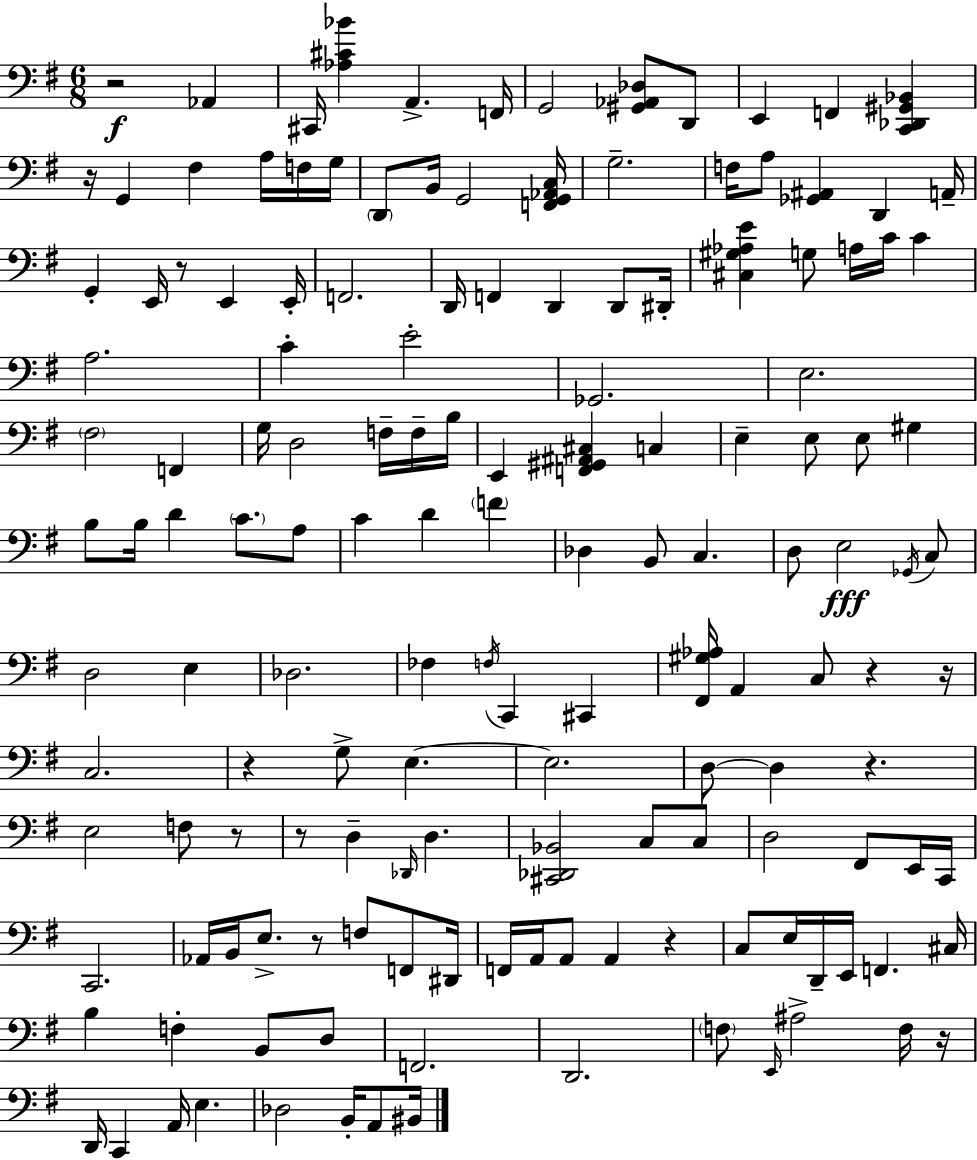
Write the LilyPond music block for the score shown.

{
  \clef bass
  \numericTimeSignature
  \time 6/8
  \key e \minor
  r2\f aes,4 | cis,16 <aes cis' bes'>4 a,4.-> f,16 | g,2 <gis, aes, des>8 d,8 | e,4 f,4 <c, des, gis, bes,>4 | \break r16 g,4 fis4 a16 f16 g16 | \parenthesize d,8 b,16 g,2 <f, g, aes, c>16 | g2.-- | f16 a8 <ges, ais,>4 d,4 a,16-- | \break g,4-. e,16 r8 e,4 e,16-. | f,2. | d,16 f,4 d,4 d,8 dis,16-. | <cis gis aes e'>4 g8 a16 c'16 c'4 | \break a2. | c'4-. e'2-. | ges,2. | e2. | \break \parenthesize fis2 f,4 | g16 d2 f16-- f16-- b16 | e,4 <f, gis, ais, cis>4 c4 | e4-- e8 e8 gis4 | \break b8 b16 d'4 \parenthesize c'8. a8 | c'4 d'4 \parenthesize f'4 | des4 b,8 c4. | d8 e2\fff \acciaccatura { ges,16 } c8 | \break d2 e4 | des2. | fes4 \acciaccatura { f16 } c,4 cis,4 | <fis, gis aes>16 a,4 c8 r4 r16 | \break c2. | r4 g8-> e4.~ | e2. | d8~ d4 r4. | \break e2 f8 r8 | r8 d4-- \grace { des,16 } d4. | <cis, des, bes,>2 c8 c8 | d2 fis,8 e,16 c,16 | \break c,2. | aes,16 b,16 e8.-> r8 f8 f,8 dis,16 | f,16 a,16 a,8 a,4 r4 | c8 e16 d,16-- e,16 f,4. cis16 | \break b4 f4-. b,8 d8 | f,2. | d,2. | \parenthesize f8 \grace { e,16 } ais2-> f16 r16 | \break d,16 c,4 a,16 e4. | des2 b,16-. a,8 bis,16 | \bar "|."
}